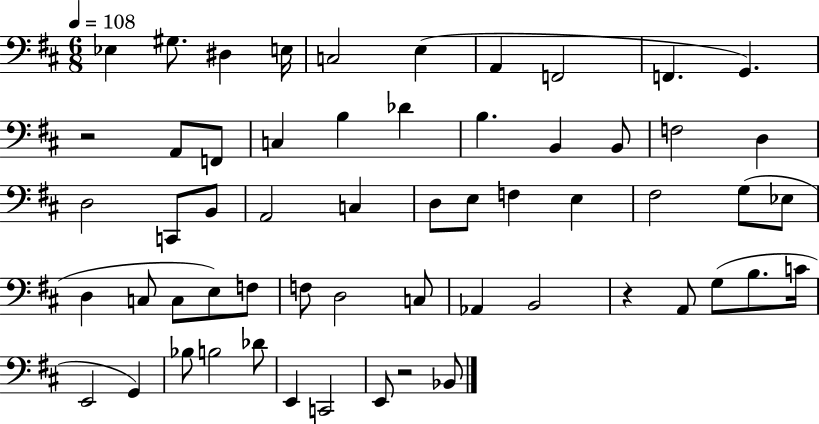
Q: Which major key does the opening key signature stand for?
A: D major